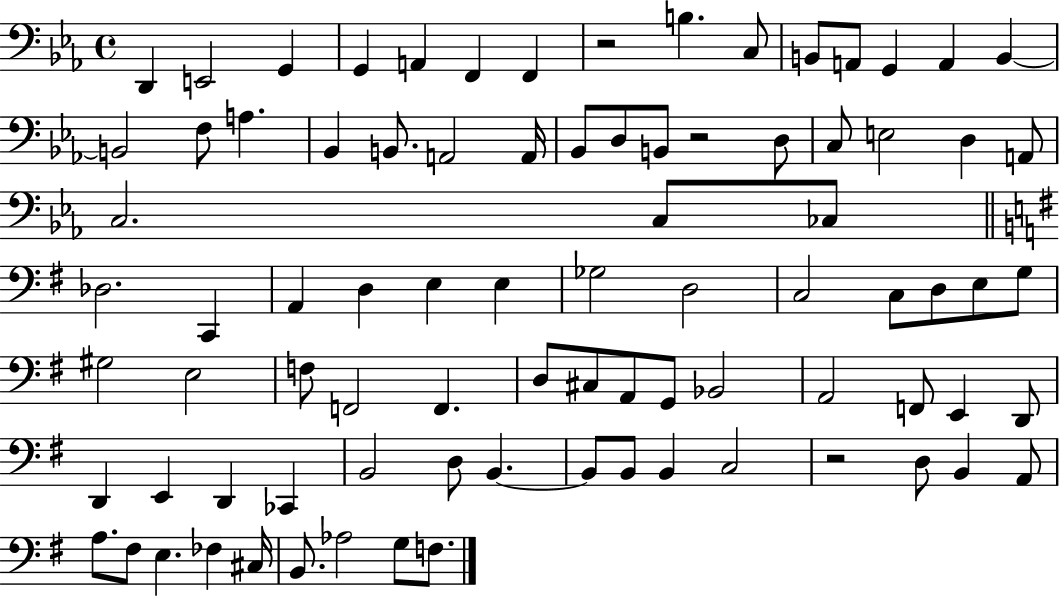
D2/q E2/h G2/q G2/q A2/q F2/q F2/q R/h B3/q. C3/e B2/e A2/e G2/q A2/q B2/q B2/h F3/e A3/q. Bb2/q B2/e. A2/h A2/s Bb2/e D3/e B2/e R/h D3/e C3/e E3/h D3/q A2/e C3/h. C3/e Cb3/e Db3/h. C2/q A2/q D3/q E3/q E3/q Gb3/h D3/h C3/h C3/e D3/e E3/e G3/e G#3/h E3/h F3/e F2/h F2/q. D3/e C#3/e A2/e G2/e Bb2/h A2/h F2/e E2/q D2/e D2/q E2/q D2/q Cb2/q B2/h D3/e B2/q. B2/e B2/e B2/q C3/h R/h D3/e B2/q A2/e A3/e. F#3/e E3/q. Fb3/q C#3/s B2/e. Ab3/h G3/e F3/e.